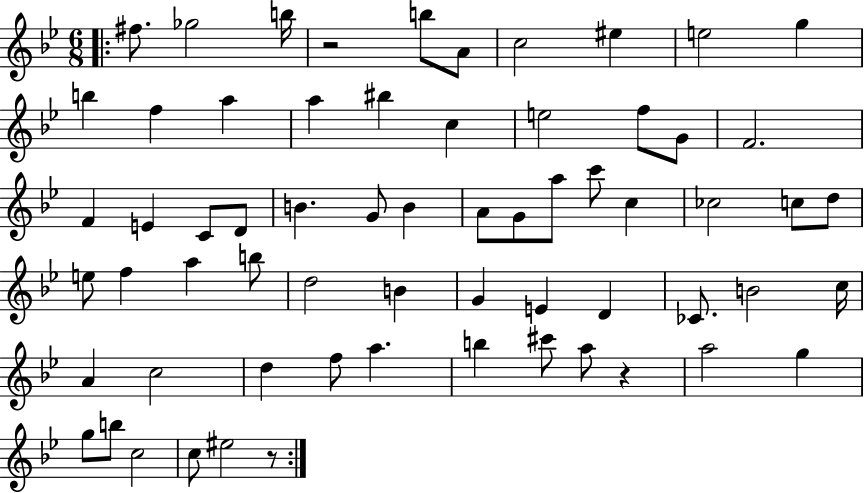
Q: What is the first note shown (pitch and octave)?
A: F#5